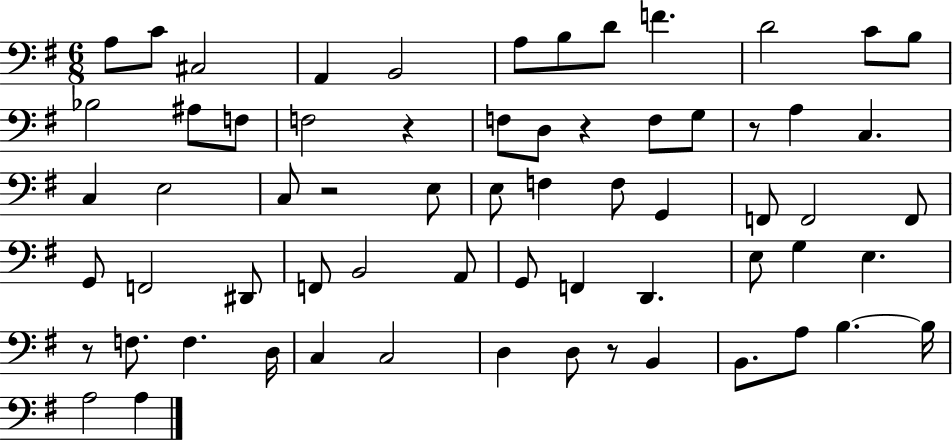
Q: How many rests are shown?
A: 6